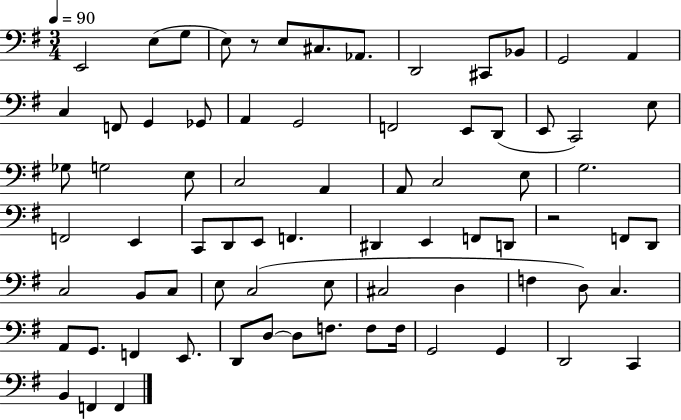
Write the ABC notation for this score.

X:1
T:
M:3/4
L:1/8
Q:1/4=90
K:G clef=bass
E,,4 (E, G, | E,) z E, ^C,3/2 _A,,3/2 | D,,4 ^C,, _B,, | G,,4 A,,2 |
C,2 =F,, G,,2 _G,, | A,,2 G,,4 | =F,,4 E,, (D,, | E,, C,,4) E, |
_G, =G,4 E, | C,4 A,,2 | A,, C,4 E, | G,6 |
=F,,4 E,,2 | C,, D,, E,, =F,,3 | ^D,,2 E,,2 =F,, =D,, | z4 =F,, D,, |
C,4 B,, C, | E, (C,4 E, | ^C,4 D,2 | =F,2 D,) C,3 |
A,, G,,3/2 =F,,2 E,,3/2 | D,, D,- D, =F,3/2 =F, =F,/2 | G,,4 G,,2 | D,,4 C,,2 |
B,,2 =F,,2 =F,,2 |]